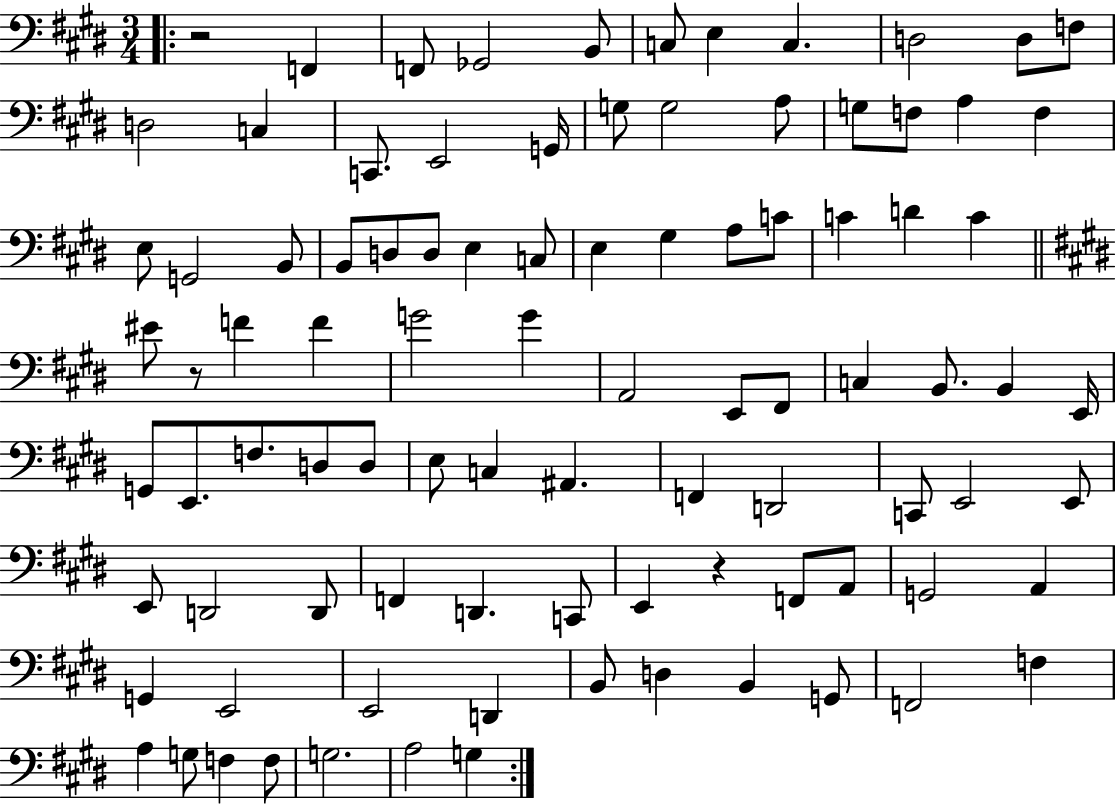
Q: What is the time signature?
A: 3/4